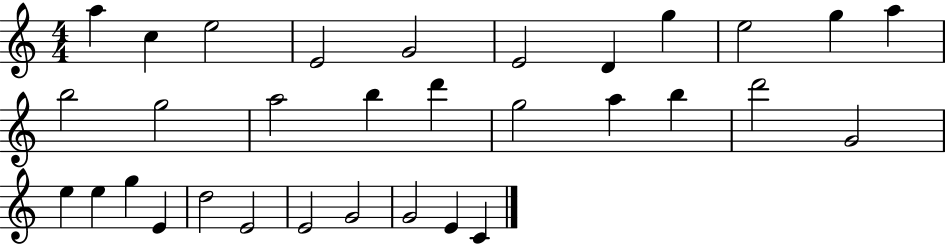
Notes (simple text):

A5/q C5/q E5/h E4/h G4/h E4/h D4/q G5/q E5/h G5/q A5/q B5/h G5/h A5/h B5/q D6/q G5/h A5/q B5/q D6/h G4/h E5/q E5/q G5/q E4/q D5/h E4/h E4/h G4/h G4/h E4/q C4/q